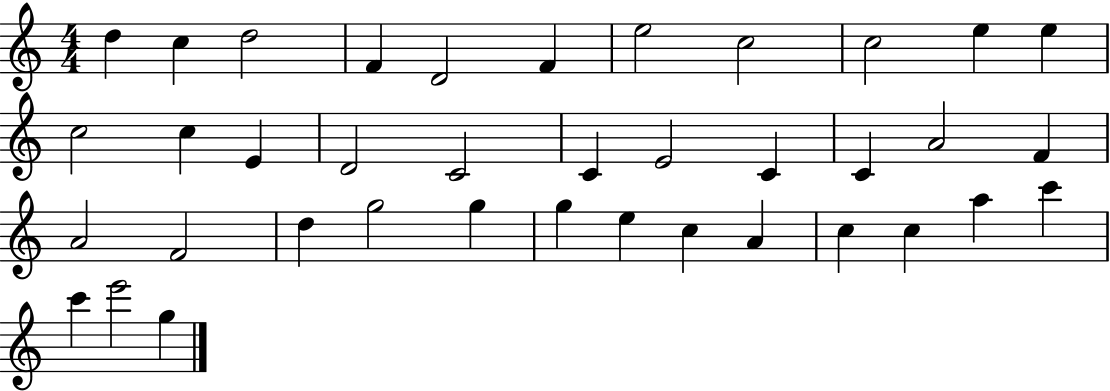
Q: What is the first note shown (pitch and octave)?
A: D5